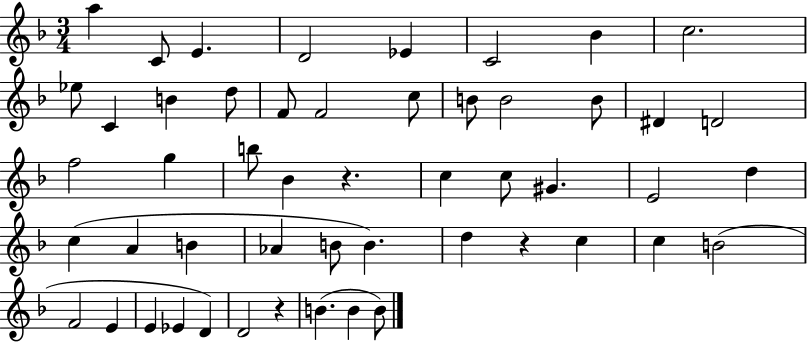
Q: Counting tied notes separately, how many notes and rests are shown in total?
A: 51